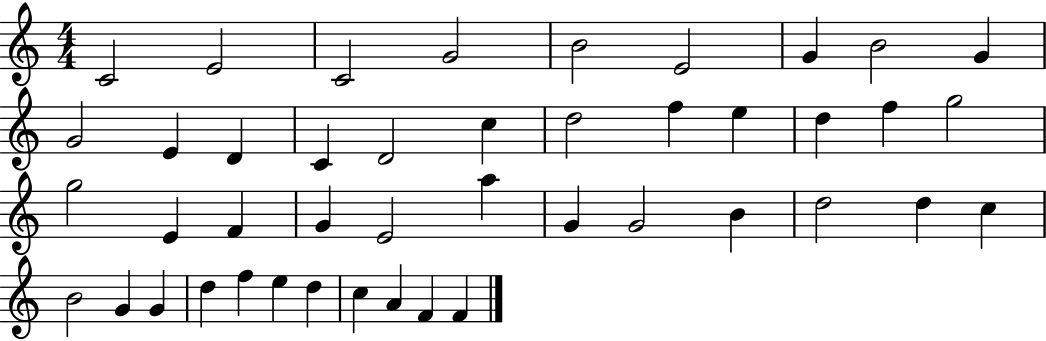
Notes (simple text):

C4/h E4/h C4/h G4/h B4/h E4/h G4/q B4/h G4/q G4/h E4/q D4/q C4/q D4/h C5/q D5/h F5/q E5/q D5/q F5/q G5/h G5/h E4/q F4/q G4/q E4/h A5/q G4/q G4/h B4/q D5/h D5/q C5/q B4/h G4/q G4/q D5/q F5/q E5/q D5/q C5/q A4/q F4/q F4/q